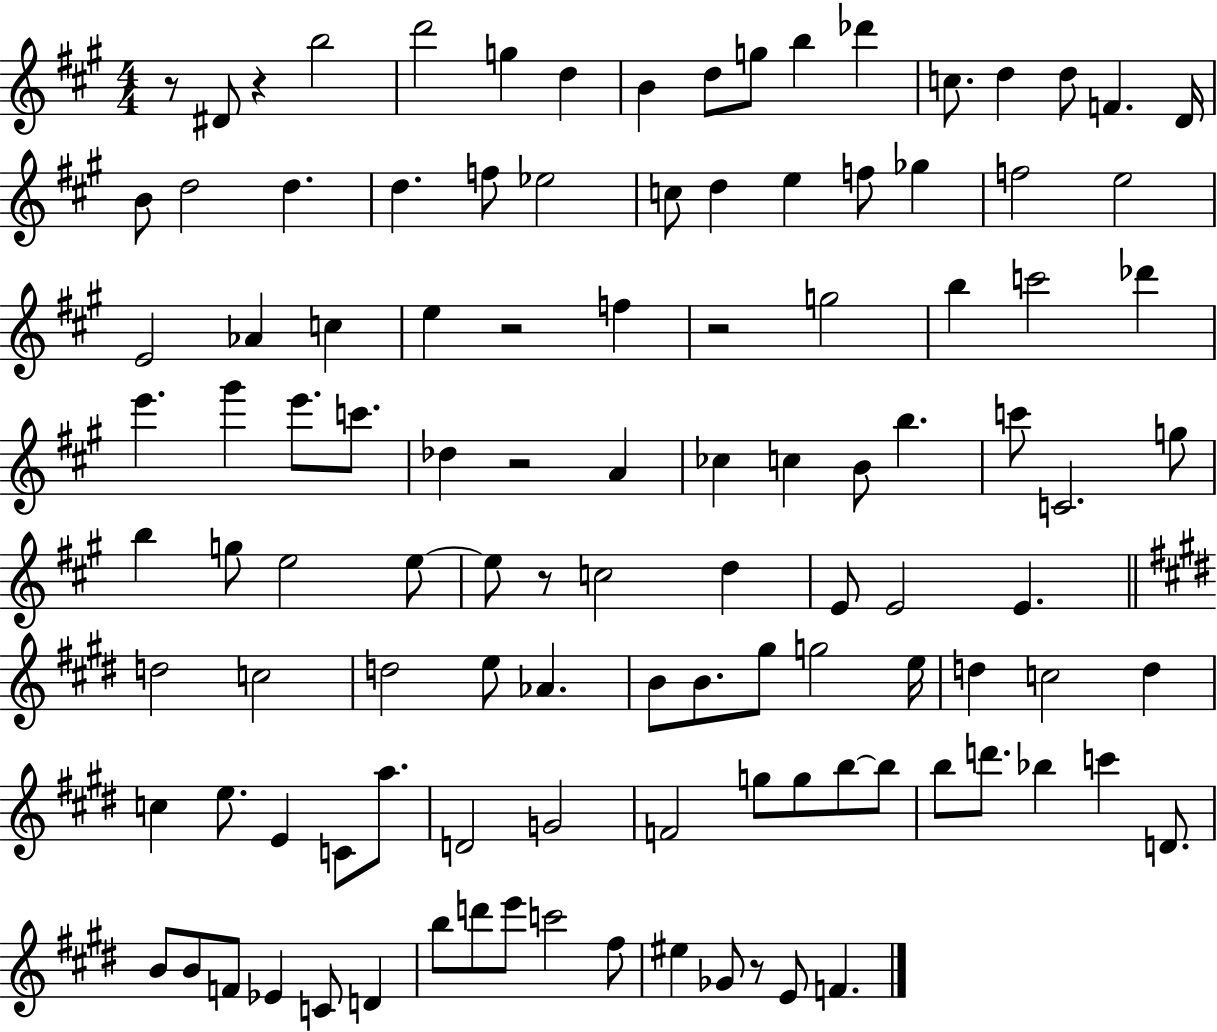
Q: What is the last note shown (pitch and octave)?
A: F4